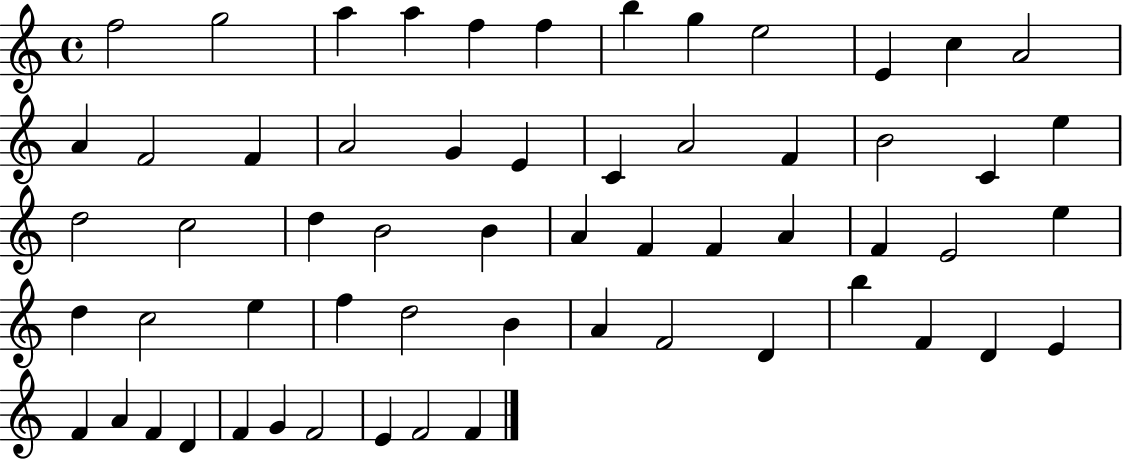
{
  \clef treble
  \time 4/4
  \defaultTimeSignature
  \key c \major
  f''2 g''2 | a''4 a''4 f''4 f''4 | b''4 g''4 e''2 | e'4 c''4 a'2 | \break a'4 f'2 f'4 | a'2 g'4 e'4 | c'4 a'2 f'4 | b'2 c'4 e''4 | \break d''2 c''2 | d''4 b'2 b'4 | a'4 f'4 f'4 a'4 | f'4 e'2 e''4 | \break d''4 c''2 e''4 | f''4 d''2 b'4 | a'4 f'2 d'4 | b''4 f'4 d'4 e'4 | \break f'4 a'4 f'4 d'4 | f'4 g'4 f'2 | e'4 f'2 f'4 | \bar "|."
}